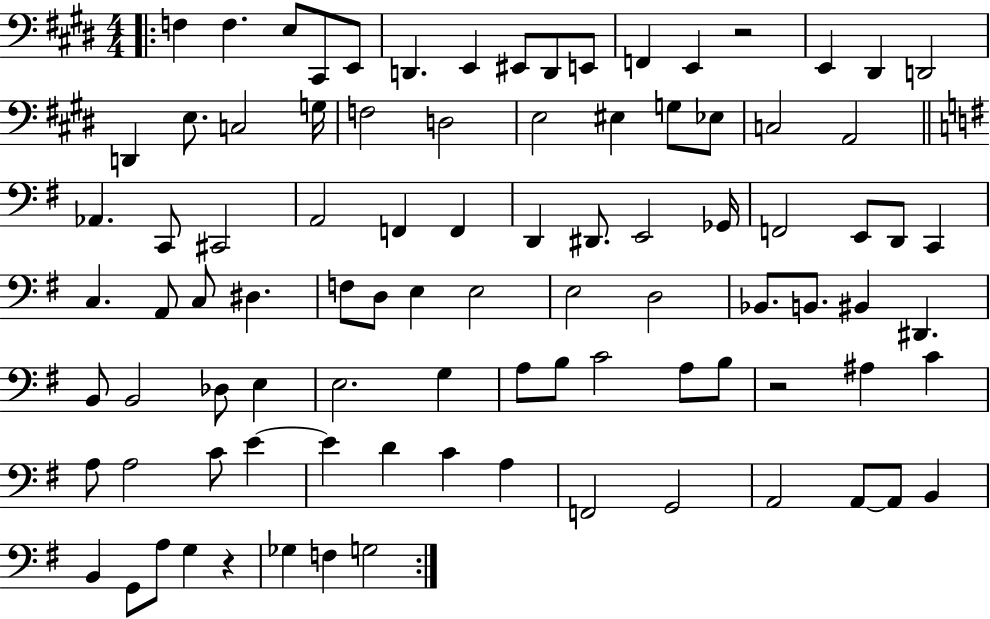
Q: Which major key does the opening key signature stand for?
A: E major